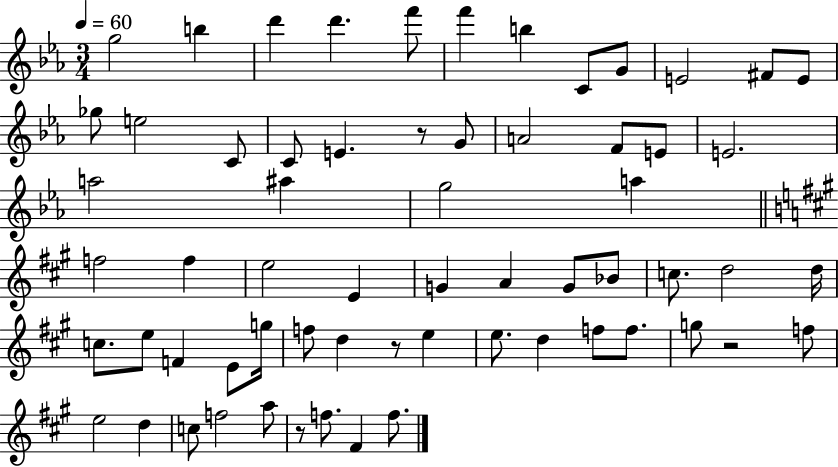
G5/h B5/q D6/q D6/q. F6/e F6/q B5/q C4/e G4/e E4/h F#4/e E4/e Gb5/e E5/h C4/e C4/e E4/q. R/e G4/e A4/h F4/e E4/e E4/h. A5/h A#5/q G5/h A5/q F5/h F5/q E5/h E4/q G4/q A4/q G4/e Bb4/e C5/e. D5/h D5/s C5/e. E5/e F4/q E4/e G5/s F5/e D5/q R/e E5/q E5/e. D5/q F5/e F5/e. G5/e R/h F5/e E5/h D5/q C5/e F5/h A5/e R/e F5/e. F#4/q F5/e.